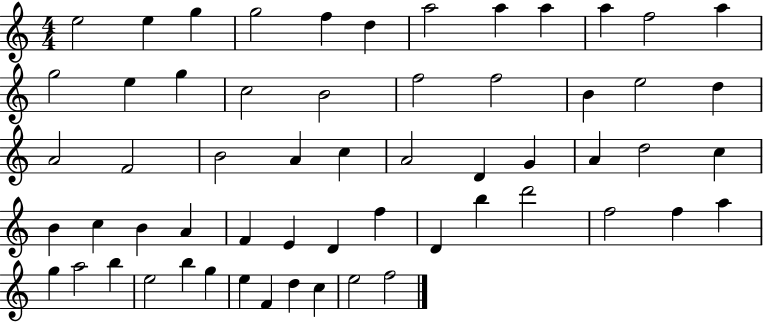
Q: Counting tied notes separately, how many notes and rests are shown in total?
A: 59